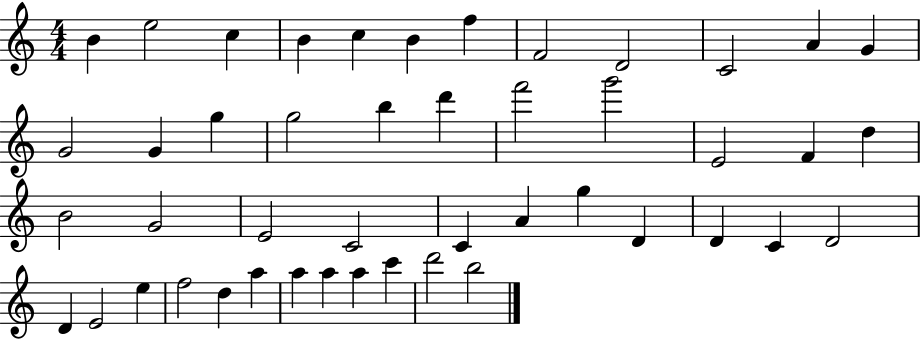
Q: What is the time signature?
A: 4/4